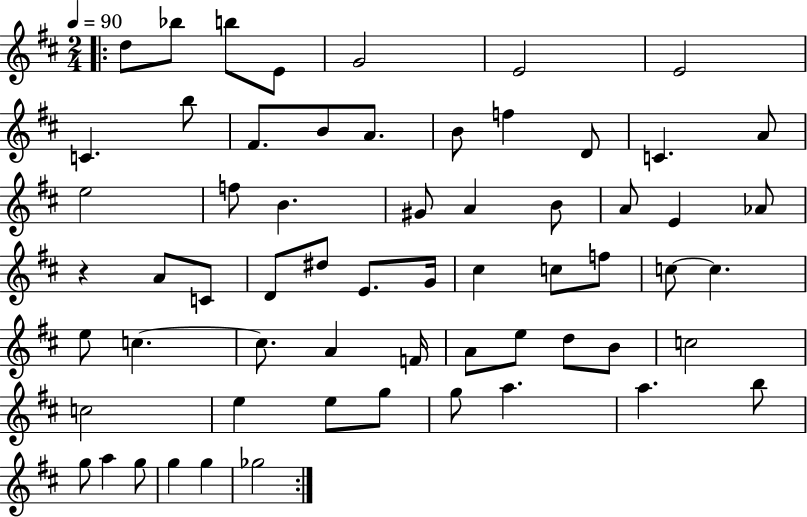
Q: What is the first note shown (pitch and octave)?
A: D5